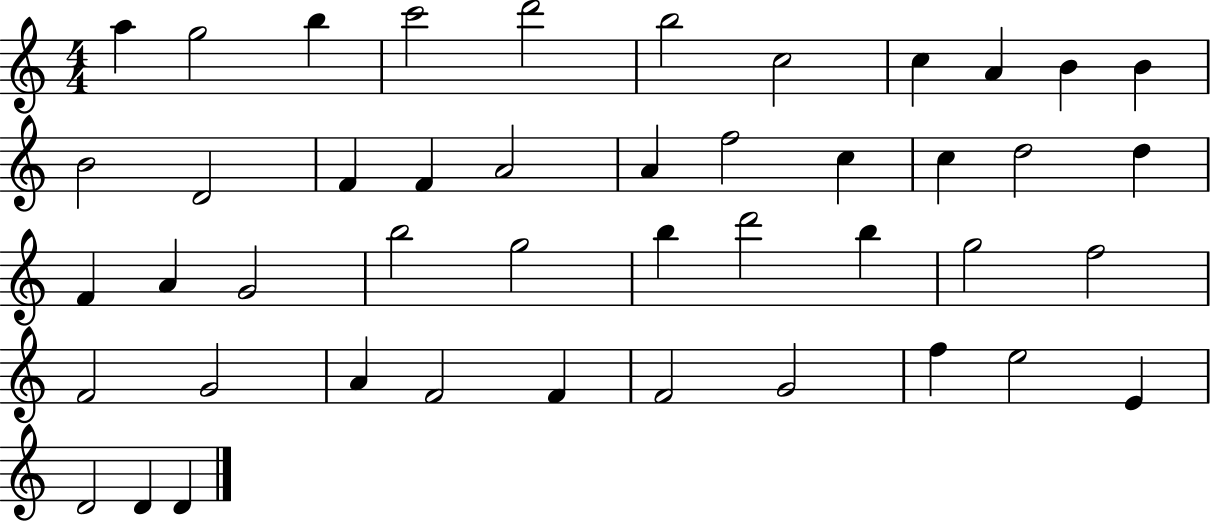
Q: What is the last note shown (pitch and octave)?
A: D4